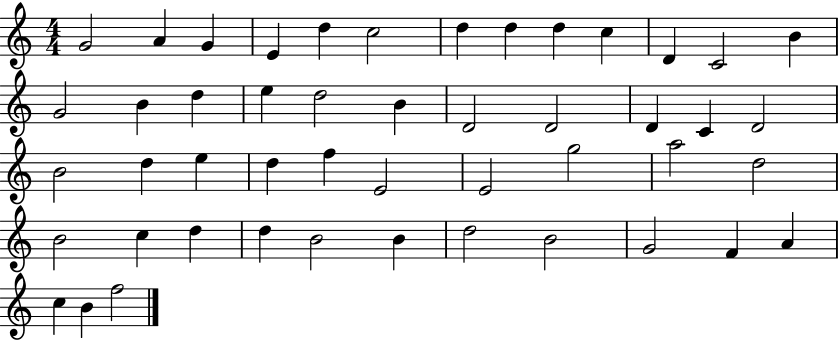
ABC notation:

X:1
T:
M:4/4
L:1/8
K:C
G4 A2 G2 | E2 d2 c4 | d2 d2 d2 c2 | D2 C4 B2 |
G4 B2 d2 | e2 d4 B2 | D4 D4 | D2 C2 D4 |
B4 d2 e2 | d2 f2 E4 | E4 g4 | a4 d4 |
B4 c2 d2 | d2 B4 B2 | d4 B4 | G4 F2 A2 |
c2 B2 f4 |]